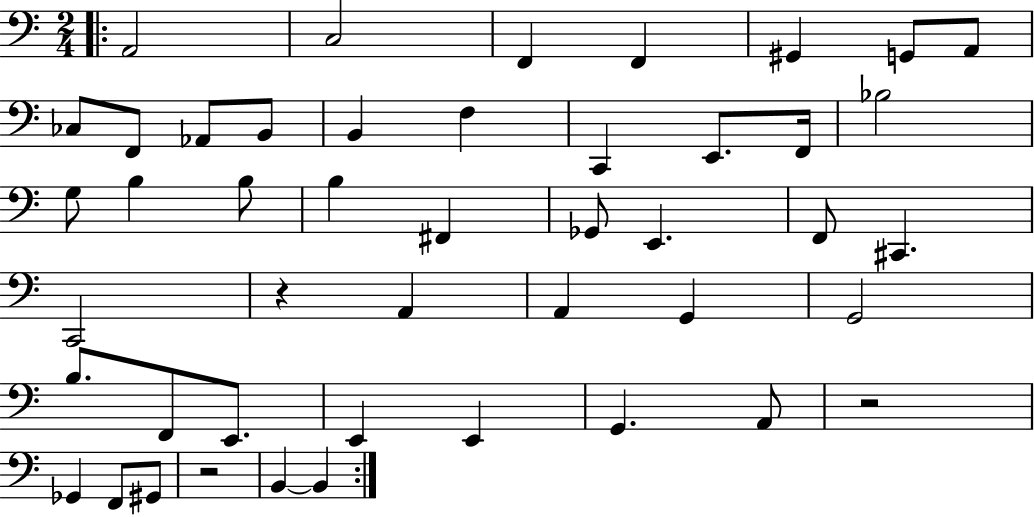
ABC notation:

X:1
T:
M:2/4
L:1/8
K:C clef=bass
|: A,,4 | C,4 | F,,2 F,,2 | ^G,,2 =G,, A,, |
_C, F,, _A,, B,, | B,,2 F,2 | C,,2 E,,3/2 F,,/2 | _B,4 |
G, B,2 B, | B,2 ^F,,2 | _G,, E,,3 | F,, ^C,,3 |
C,,4 | z2 A,,2 | A,,2 G,,2 | G,,4 |
B,3/2 F,, E,,3/2 | E,,2 E,,2 | G,,3 A,, | z4 |
_G,,2 F,, ^G,, | z4 | B,,2- B,,2 :|